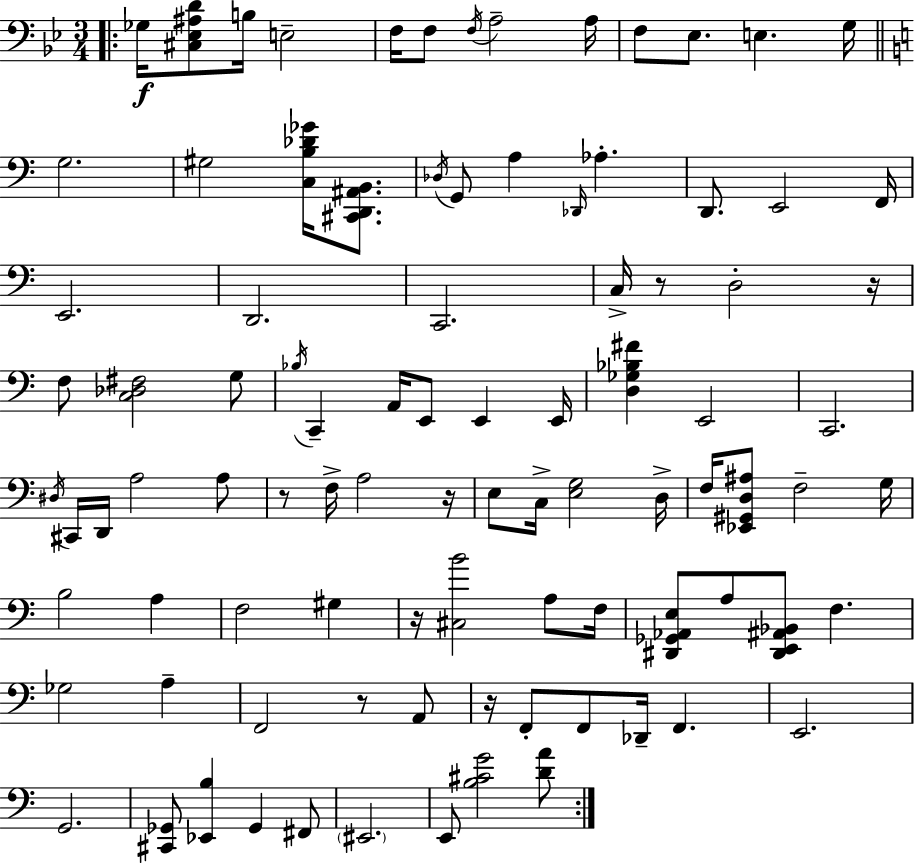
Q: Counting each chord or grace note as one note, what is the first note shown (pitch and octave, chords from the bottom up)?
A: Gb3